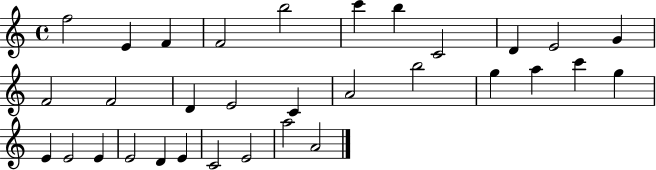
{
  \clef treble
  \time 4/4
  \defaultTimeSignature
  \key c \major
  f''2 e'4 f'4 | f'2 b''2 | c'''4 b''4 c'2 | d'4 e'2 g'4 | \break f'2 f'2 | d'4 e'2 c'4 | a'2 b''2 | g''4 a''4 c'''4 g''4 | \break e'4 e'2 e'4 | e'2 d'4 e'4 | c'2 e'2 | a''2 a'2 | \break \bar "|."
}